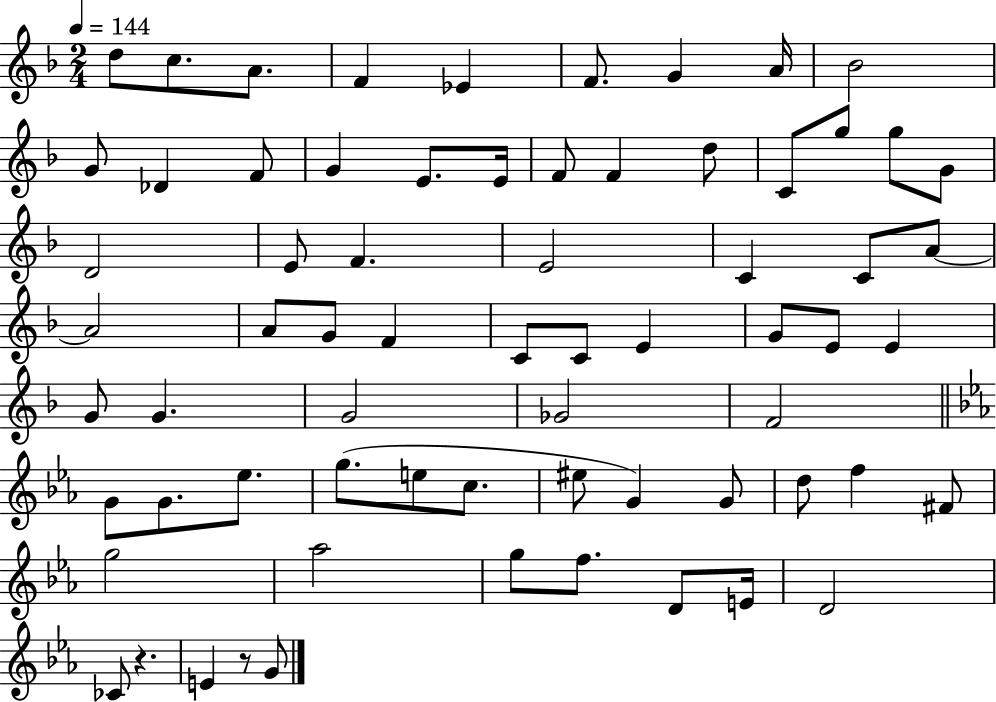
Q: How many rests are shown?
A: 2